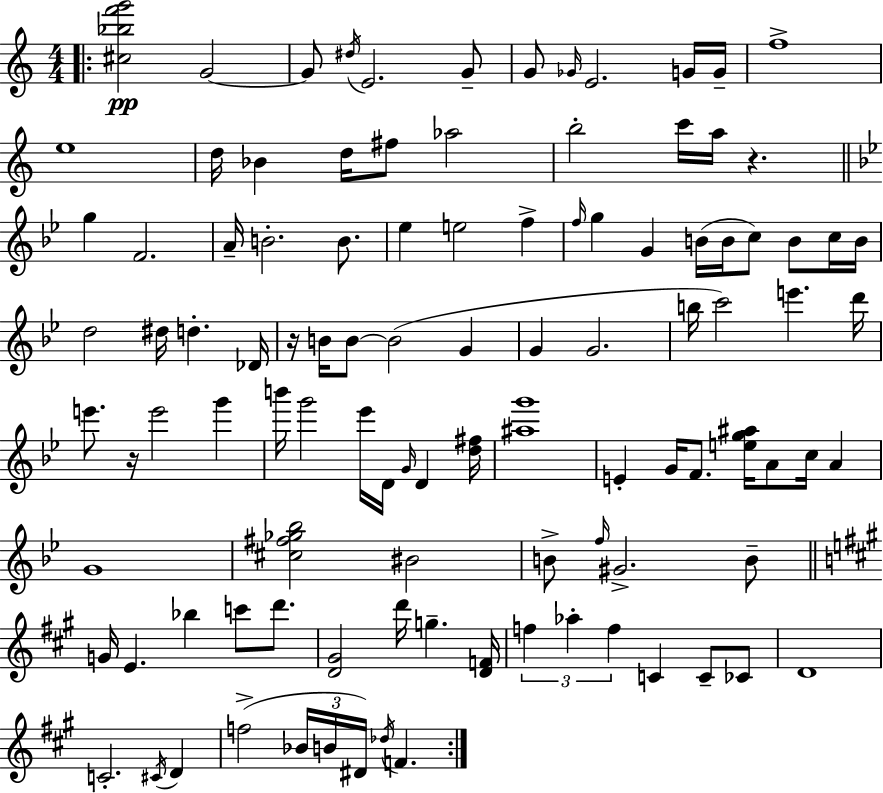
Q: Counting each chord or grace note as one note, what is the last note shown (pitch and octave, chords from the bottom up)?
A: F4